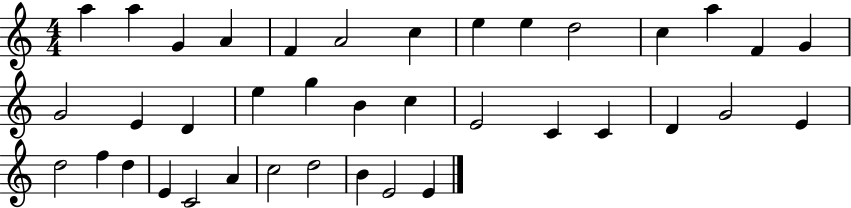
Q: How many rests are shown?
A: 0